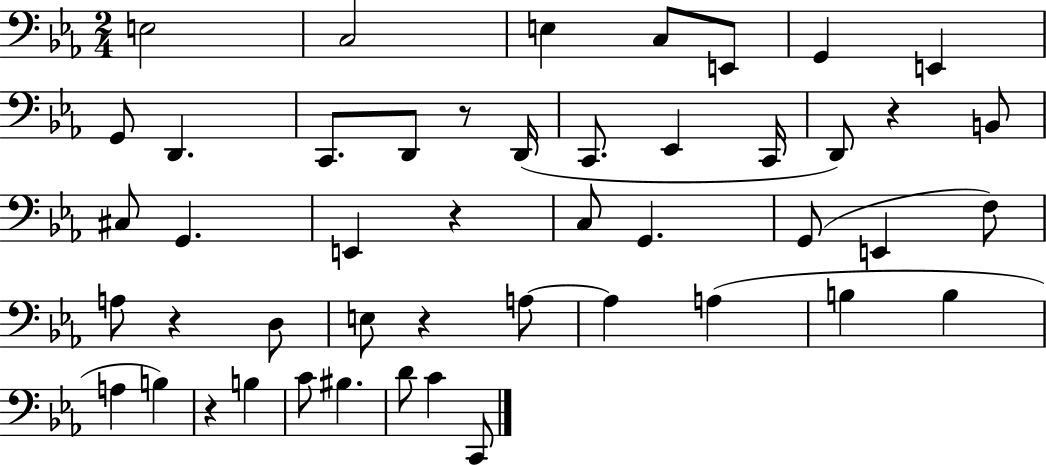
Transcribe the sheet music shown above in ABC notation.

X:1
T:
M:2/4
L:1/8
K:Eb clef=bass
=E,4 | C,4 | =E,2 C, =E,, | G,,2 =E,,2 |
G,, D,,3 | C,,3/2 D,, z (D,,/2 | C,,3/2 E,,2 C,,/2 | D,,) z2 =B,, |
^C, G,,3 | =E,,2 z2 | C, G,,3 | (G,, =E,,2 F,) |
=A, z2 D, | =E, z2 =A,- | =A,2 (=A,2 | =B,2 =B,2 |
=A,2 =B,2) | z2 =B,2 | C ^B,3 | D C2 C,, |]